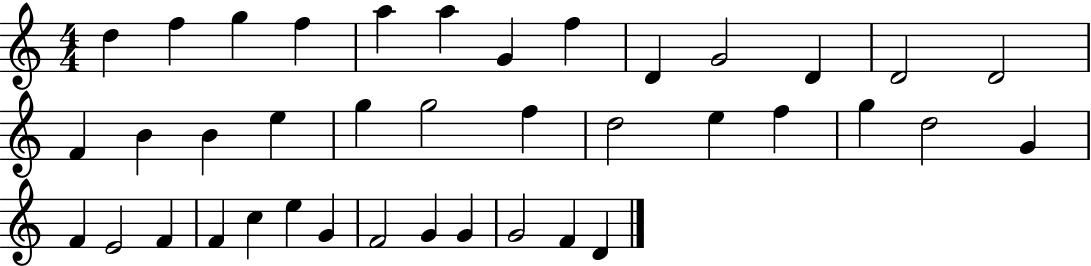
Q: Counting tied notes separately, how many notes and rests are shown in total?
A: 39